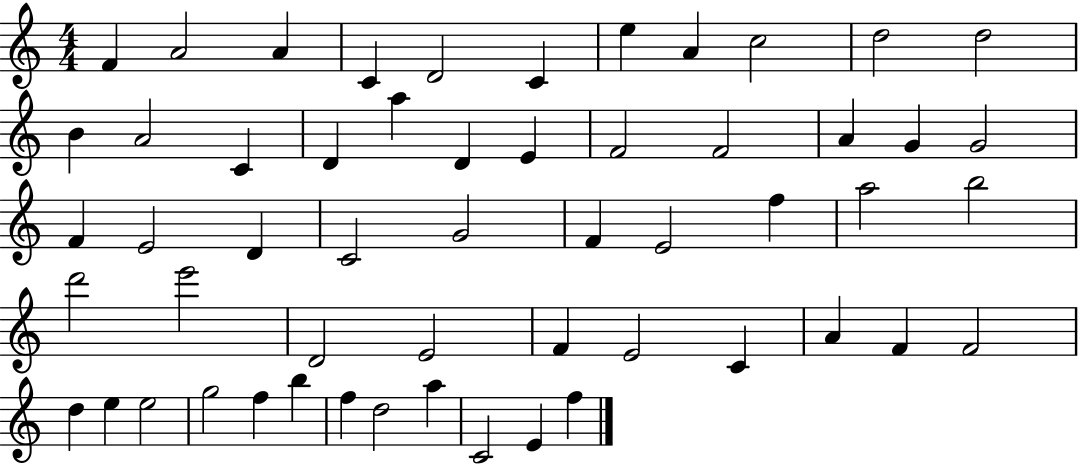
{
  \clef treble
  \numericTimeSignature
  \time 4/4
  \key c \major
  f'4 a'2 a'4 | c'4 d'2 c'4 | e''4 a'4 c''2 | d''2 d''2 | \break b'4 a'2 c'4 | d'4 a''4 d'4 e'4 | f'2 f'2 | a'4 g'4 g'2 | \break f'4 e'2 d'4 | c'2 g'2 | f'4 e'2 f''4 | a''2 b''2 | \break d'''2 e'''2 | d'2 e'2 | f'4 e'2 c'4 | a'4 f'4 f'2 | \break d''4 e''4 e''2 | g''2 f''4 b''4 | f''4 d''2 a''4 | c'2 e'4 f''4 | \break \bar "|."
}